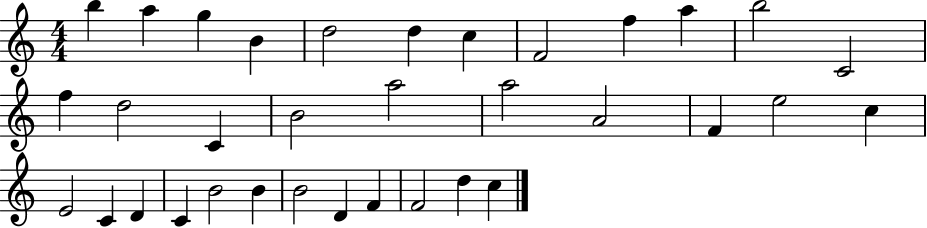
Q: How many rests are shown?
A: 0